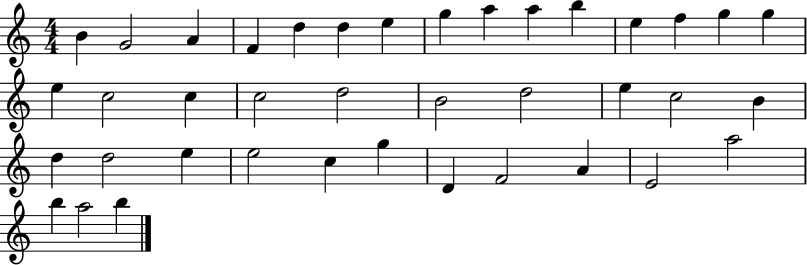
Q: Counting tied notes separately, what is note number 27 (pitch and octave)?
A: D5